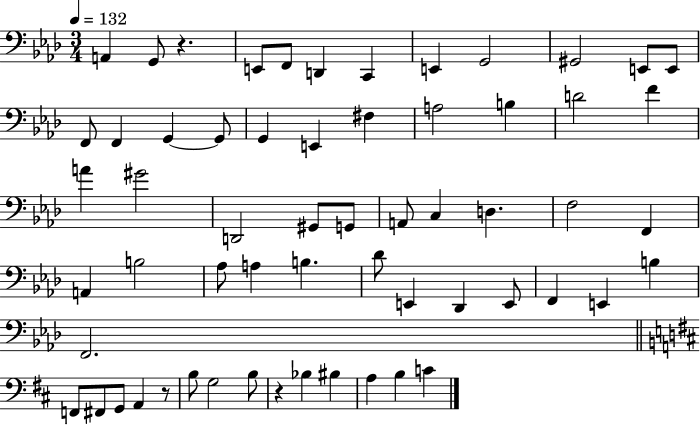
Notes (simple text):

A2/q G2/e R/q. E2/e F2/e D2/q C2/q E2/q G2/h G#2/h E2/e E2/e F2/e F2/q G2/q G2/e G2/q E2/q F#3/q A3/h B3/q D4/h F4/q A4/q G#4/h D2/h G#2/e G2/e A2/e C3/q D3/q. F3/h F2/q A2/q B3/h Ab3/e A3/q B3/q. Db4/e E2/q Db2/q E2/e F2/q E2/q B3/q F2/h. F2/e F#2/e G2/e A2/q R/e B3/e G3/h B3/e R/q Bb3/q B#3/q A3/q B3/q C4/q